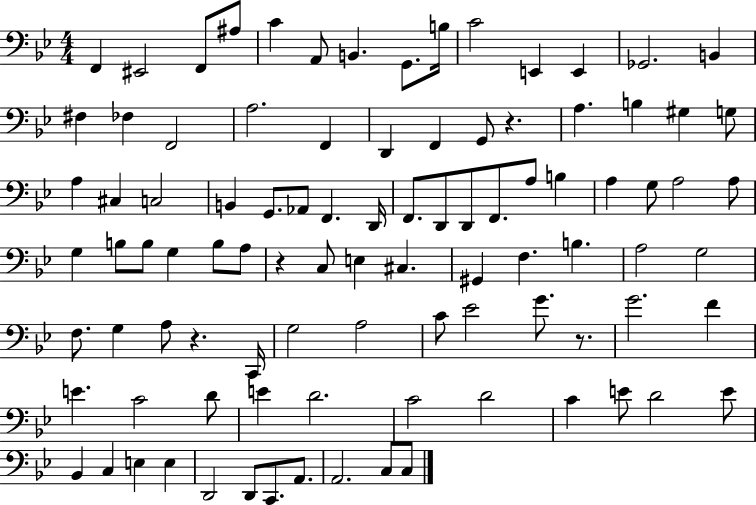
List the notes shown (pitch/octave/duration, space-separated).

F2/q E#2/h F2/e A#3/e C4/q A2/e B2/q. G2/e. B3/s C4/h E2/q E2/q Gb2/h. B2/q F#3/q Fb3/q F2/h A3/h. F2/q D2/q F2/q G2/e R/q. A3/q. B3/q G#3/q G3/e A3/q C#3/q C3/h B2/q G2/e. Ab2/e F2/q. D2/s F2/e. D2/e D2/e F2/e. A3/e B3/q A3/q G3/e A3/h A3/e G3/q B3/e B3/e G3/q B3/e A3/e R/q C3/e E3/q C#3/q. G#2/q F3/q. B3/q. A3/h G3/h F3/e. G3/q A3/e R/q. C2/s G3/h A3/h C4/e Eb4/h G4/e. R/e. G4/h. F4/q E4/q. C4/h D4/e E4/q D4/h. C4/h D4/h C4/q E4/e D4/h E4/e Bb2/q C3/q E3/q E3/q D2/h D2/e C2/e. A2/e. A2/h. C3/e C3/e